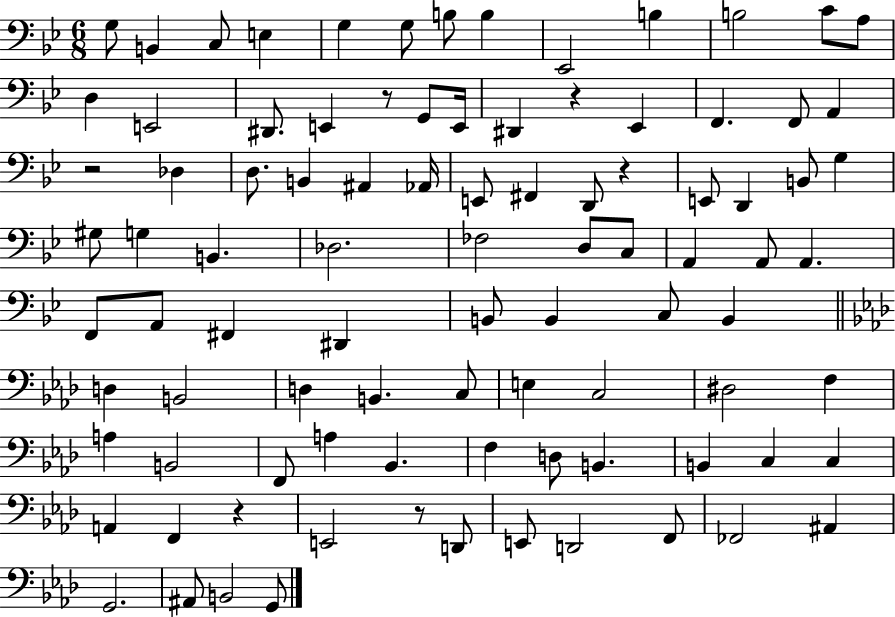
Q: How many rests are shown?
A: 6